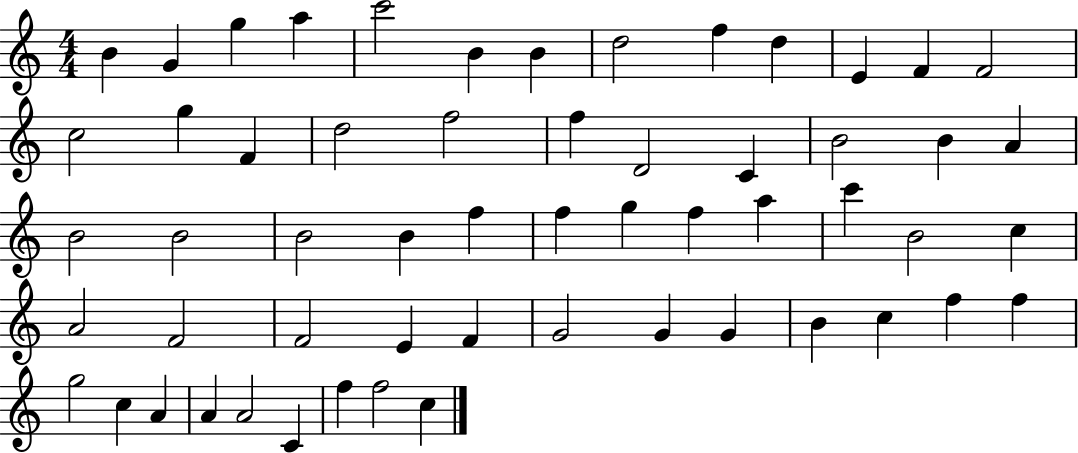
B4/q G4/q G5/q A5/q C6/h B4/q B4/q D5/h F5/q D5/q E4/q F4/q F4/h C5/h G5/q F4/q D5/h F5/h F5/q D4/h C4/q B4/h B4/q A4/q B4/h B4/h B4/h B4/q F5/q F5/q G5/q F5/q A5/q C6/q B4/h C5/q A4/h F4/h F4/h E4/q F4/q G4/h G4/q G4/q B4/q C5/q F5/q F5/q G5/h C5/q A4/q A4/q A4/h C4/q F5/q F5/h C5/q